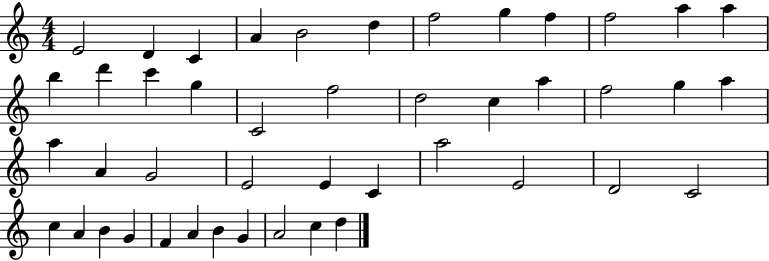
{
  \clef treble
  \numericTimeSignature
  \time 4/4
  \key c \major
  e'2 d'4 c'4 | a'4 b'2 d''4 | f''2 g''4 f''4 | f''2 a''4 a''4 | \break b''4 d'''4 c'''4 g''4 | c'2 f''2 | d''2 c''4 a''4 | f''2 g''4 a''4 | \break a''4 a'4 g'2 | e'2 e'4 c'4 | a''2 e'2 | d'2 c'2 | \break c''4 a'4 b'4 g'4 | f'4 a'4 b'4 g'4 | a'2 c''4 d''4 | \bar "|."
}